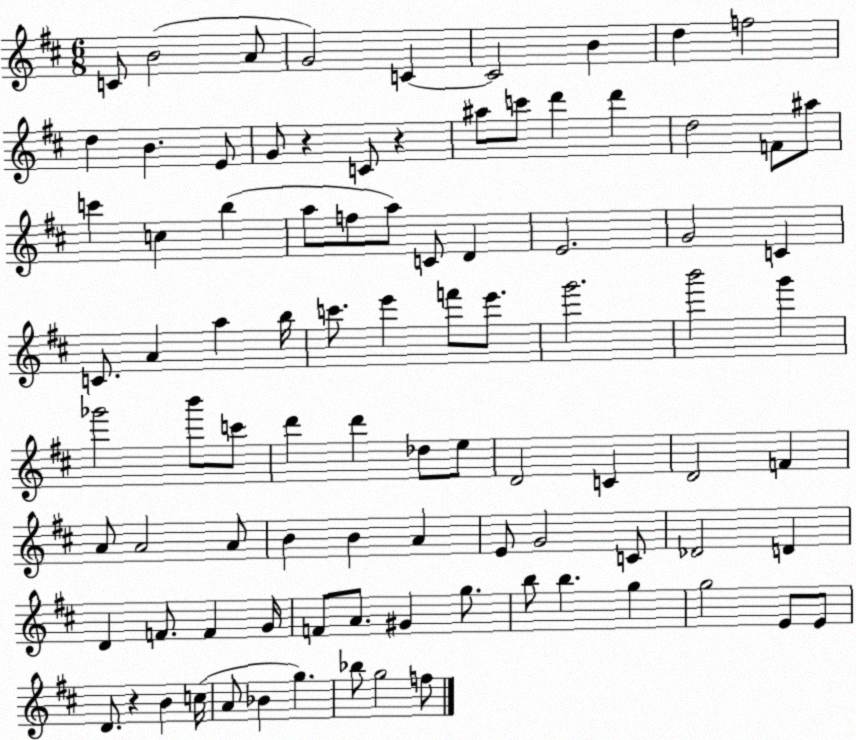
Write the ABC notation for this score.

X:1
T:
M:6/8
L:1/8
K:D
=C (B4 A | G4) =C2- | =C4 B2 | d2 =f4 |
d2 B3 E | G z2 =C z2 | ^a =c' d'2 d'2 | d4 =F ^a |
=c'2 =c2 (b2 | a =f a) =C D2 | E6 | G4 =C2 |
=C3/2 A2 a2 b/2 | =c'3/2 e'2 =f' e'3/2 | g'6 | b'4 g'2 |
_g'4 b' =c' | d'2 d'2 _d e | D4 =C2 | D4 =F2 |
A A4 A | B2 B2 A2 | E G4 =C | _D4 =D2 |
D2 =F3/2 =F2 G/2 | =F A3/2 ^G2 =g3/2 | b b3 g2 | g4 E E |
D3/2 z2 B2 (=c/2 | A _B2 g3) | _b g4 =f |]